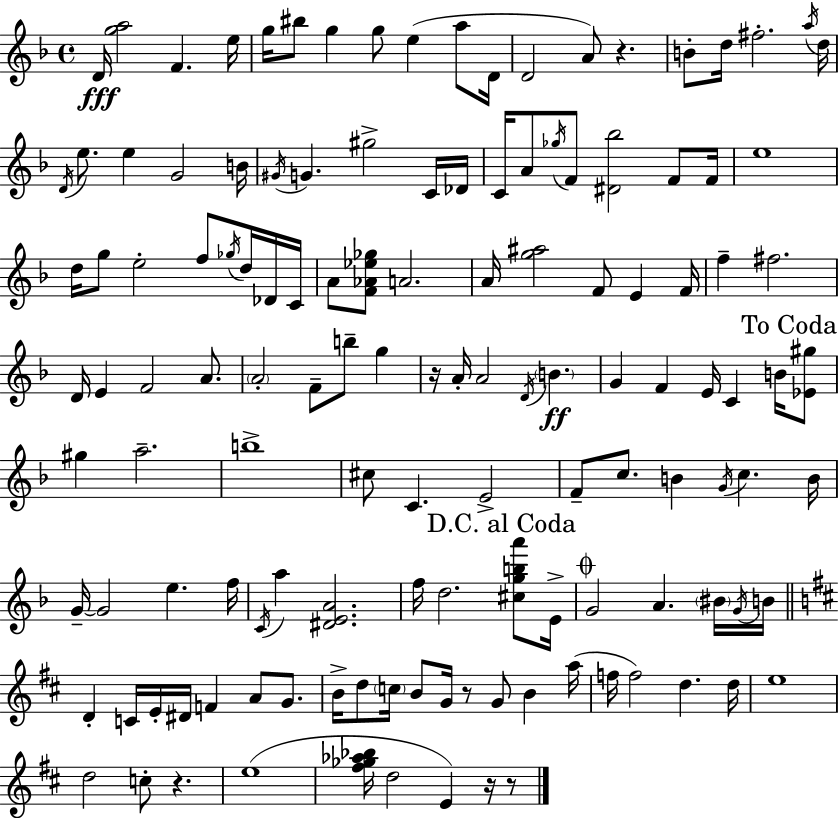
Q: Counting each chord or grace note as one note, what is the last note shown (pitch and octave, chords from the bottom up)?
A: E4